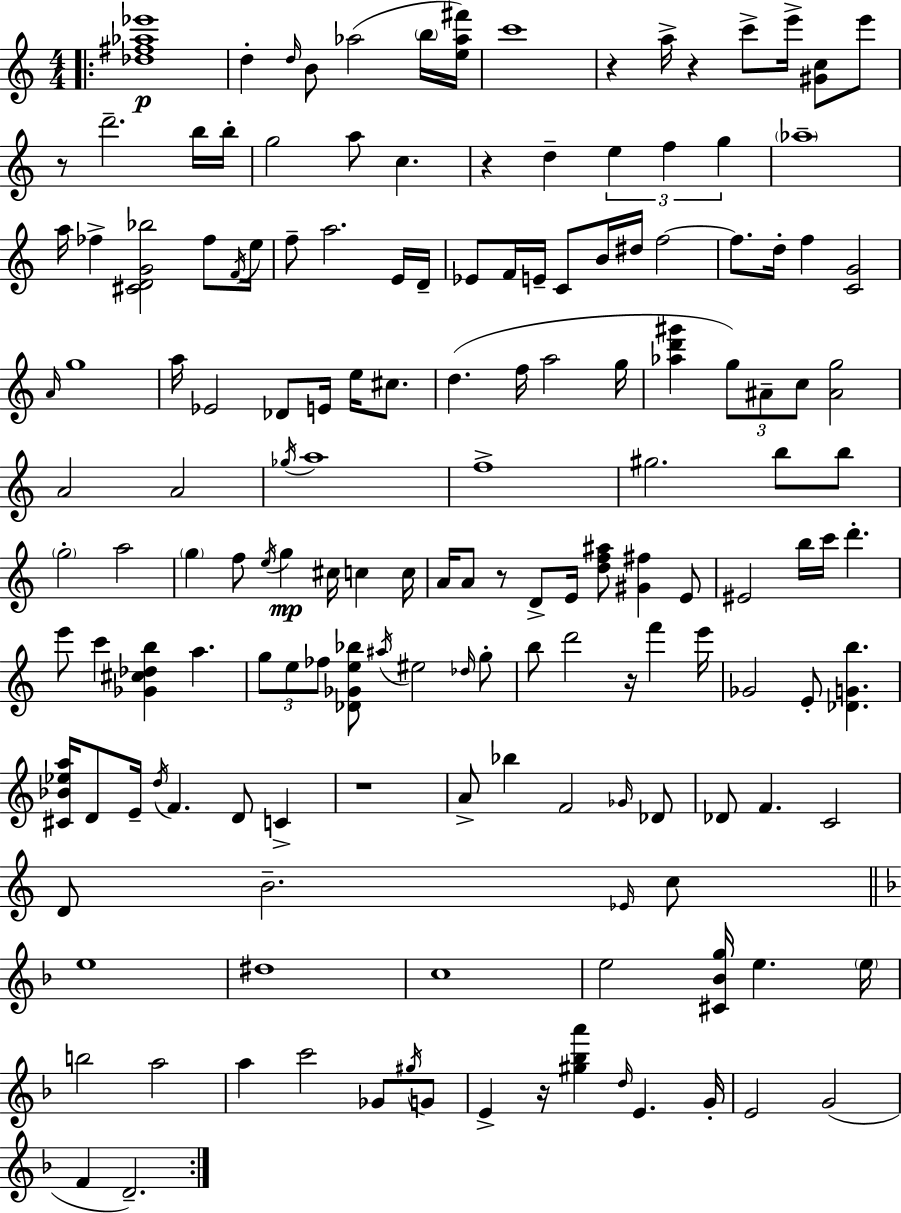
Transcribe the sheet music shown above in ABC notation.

X:1
T:
M:4/4
L:1/8
K:C
|: !p![_d^f_a_e']8 | .d2 {d/2} B (_a4 b/2 [e_a^f']/2) | c'8 | z2 !accent!a/2 z2 !accent!c' !accent!e'/2 [^Gc] e' |
z !tenuto!d'6 b/2 .b/2 | g4 a c3 | z2 !tenuto!d2 (3e2 f2 g2 | !tenuto!_a8 |
a/2 !accent!_f2 [^CDG_b]4 _f {/=F/2} e/2 | !tenuto!f a6 E/2 !tenuto!D/2 | _E F/2 !tenuto!=E/2 C B/2 ^d/2 f4- | f3/2 .d/2 f2 [CG]4 |
{A/2} g8 | a/2 _E4 _D =E/2 =e/2 ^c3/2 | (d3 f/2 a4 g/2 | [_ad'^g']2 (3=g) !tenuto!^A c [^A=g]4 |
A4 A4 | {/_g/2} a8 | !accent!f8 | ^g6 b b |
.g4 a4 | g2 f {/e/2} !mp!g2 ^c/2 =c2 =c/2 | A/2 A z !accent!D E/2 [df^a] [^G^f]2 E | ^E4 b/2 c'/2 .d'3 |
e' c'2 [_G^c_db]2 a3 | (3g e _f [_D_Ge_b] {/^a/2} ^e4 {_d/2} .=g | b d'4 z/2 f'2 e'/2 | _G4 .E [_D=Gb]3 |
[^C_B_ea]/2 D !tenuto!=E/2 {/d/2} F3 D !accent!=C2 | z8 | !accent!A _b2 F4 {_G/2} _D | _D F3 C4 |
D !tenuto!B6 {_E/2} c ||
K:Dm
e8 | ^d8 | c8 | e4 [^CBg]/2 e3 e/2 |
=b4 a4 | a2 c'4 _G {/^g/2} =G | !accent!E2 z/2 [^gba']2 {d/2} E3 .=G/2 | E4 (G4 |
F2 !tenuto!D6) :|